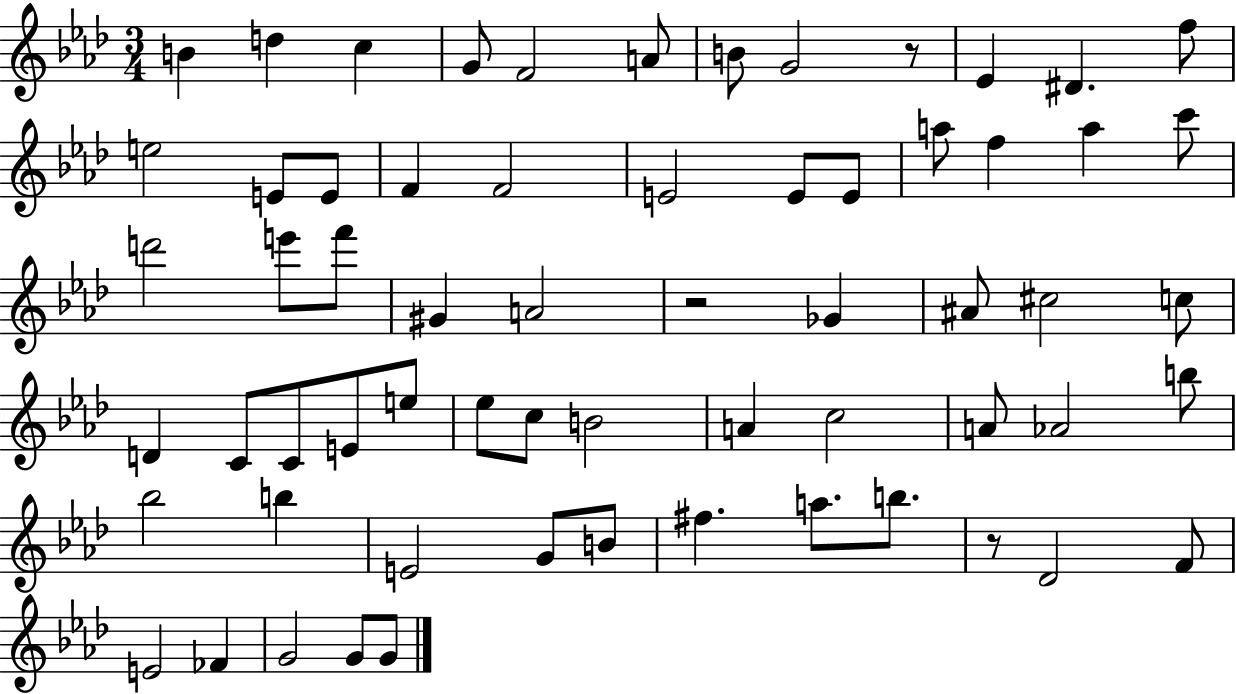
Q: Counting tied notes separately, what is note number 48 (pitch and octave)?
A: E4